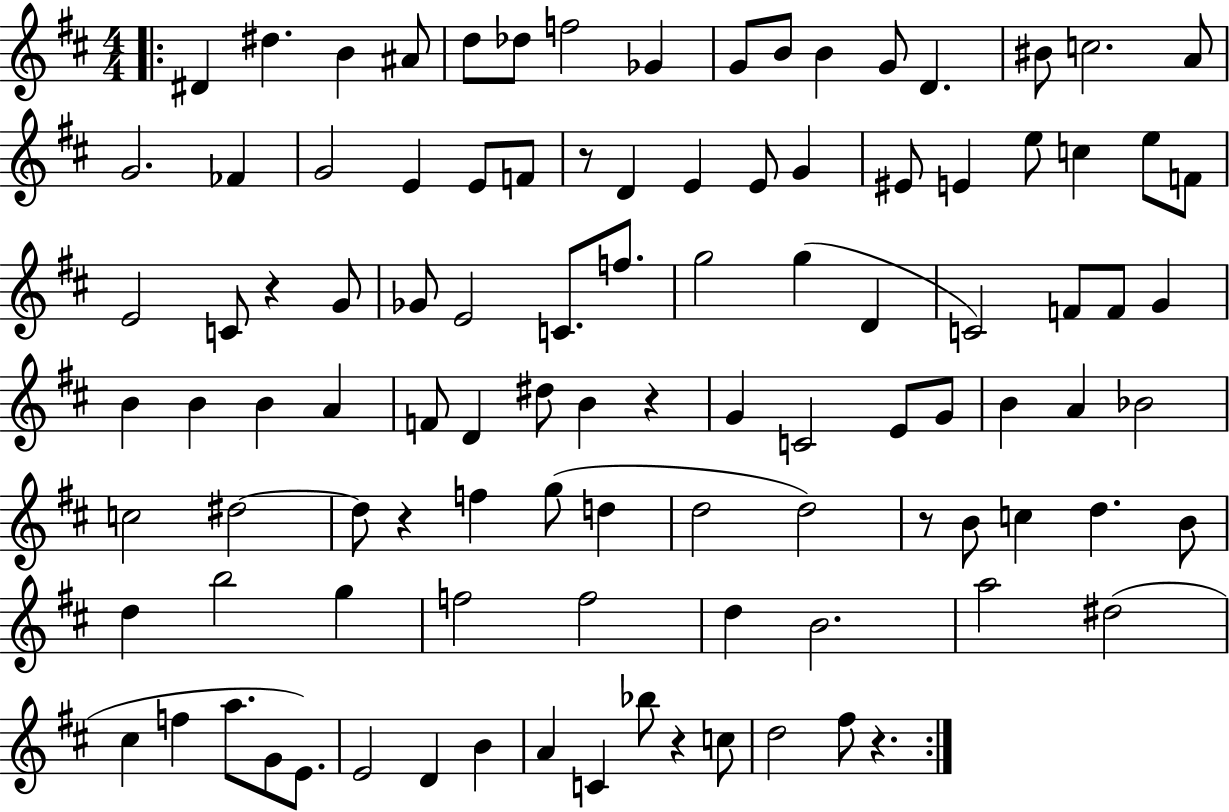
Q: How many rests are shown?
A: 7